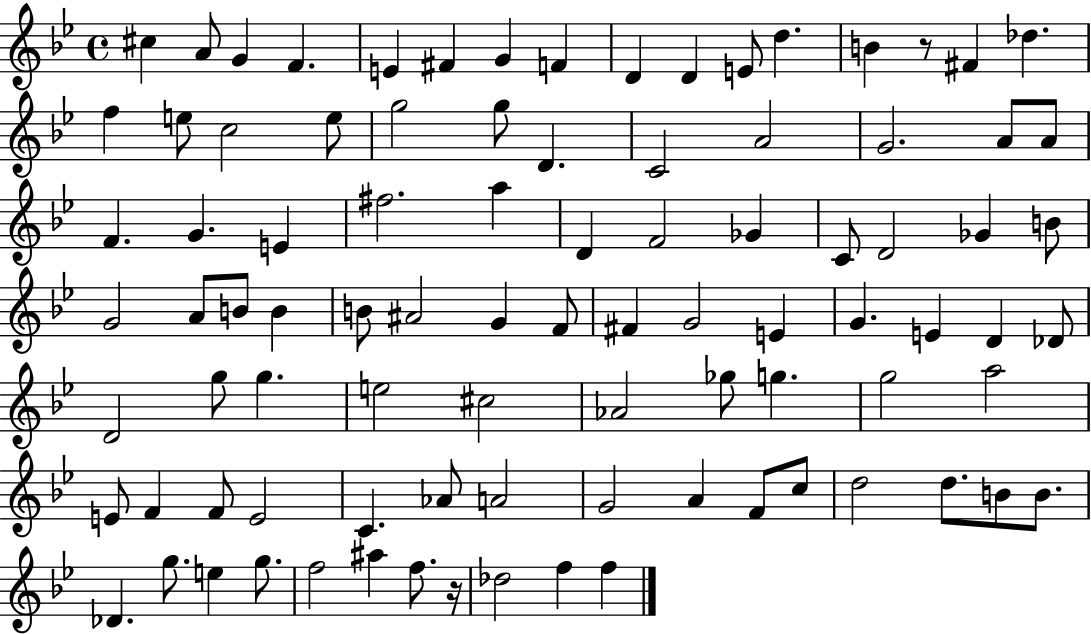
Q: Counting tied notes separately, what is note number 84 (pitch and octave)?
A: F5